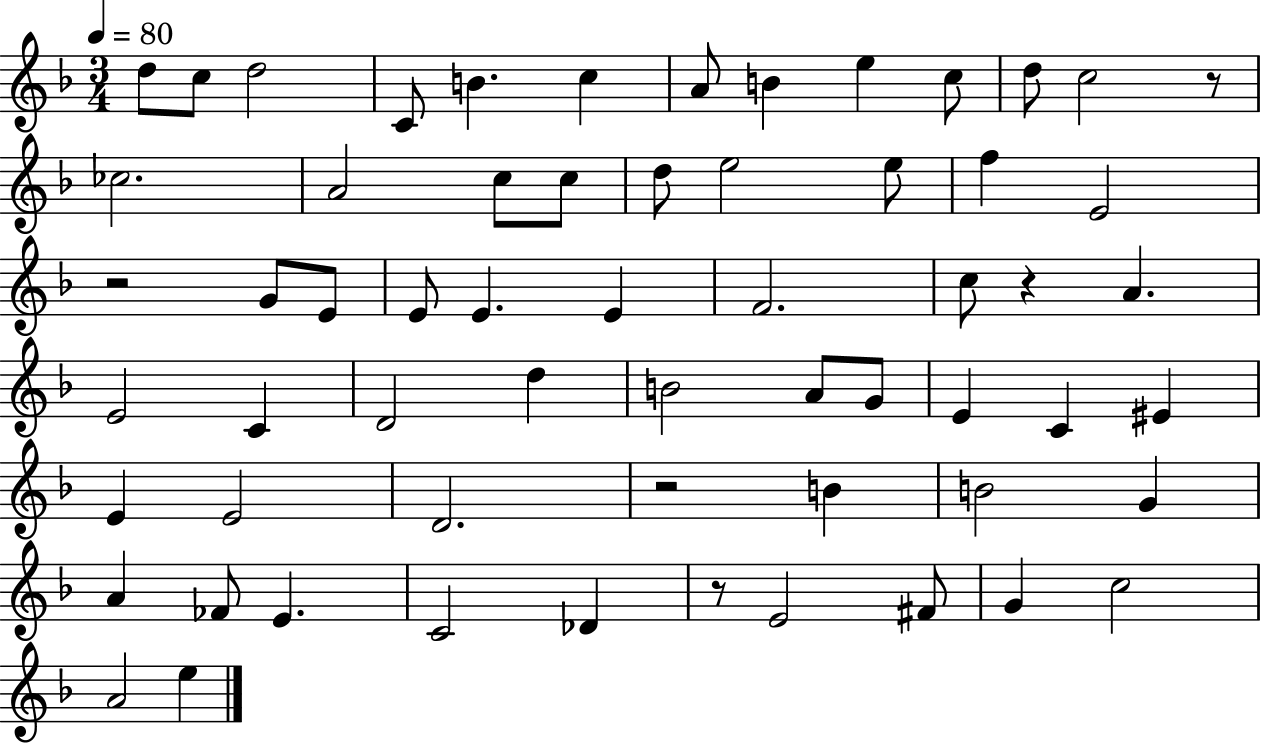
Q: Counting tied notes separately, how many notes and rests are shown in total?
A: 61